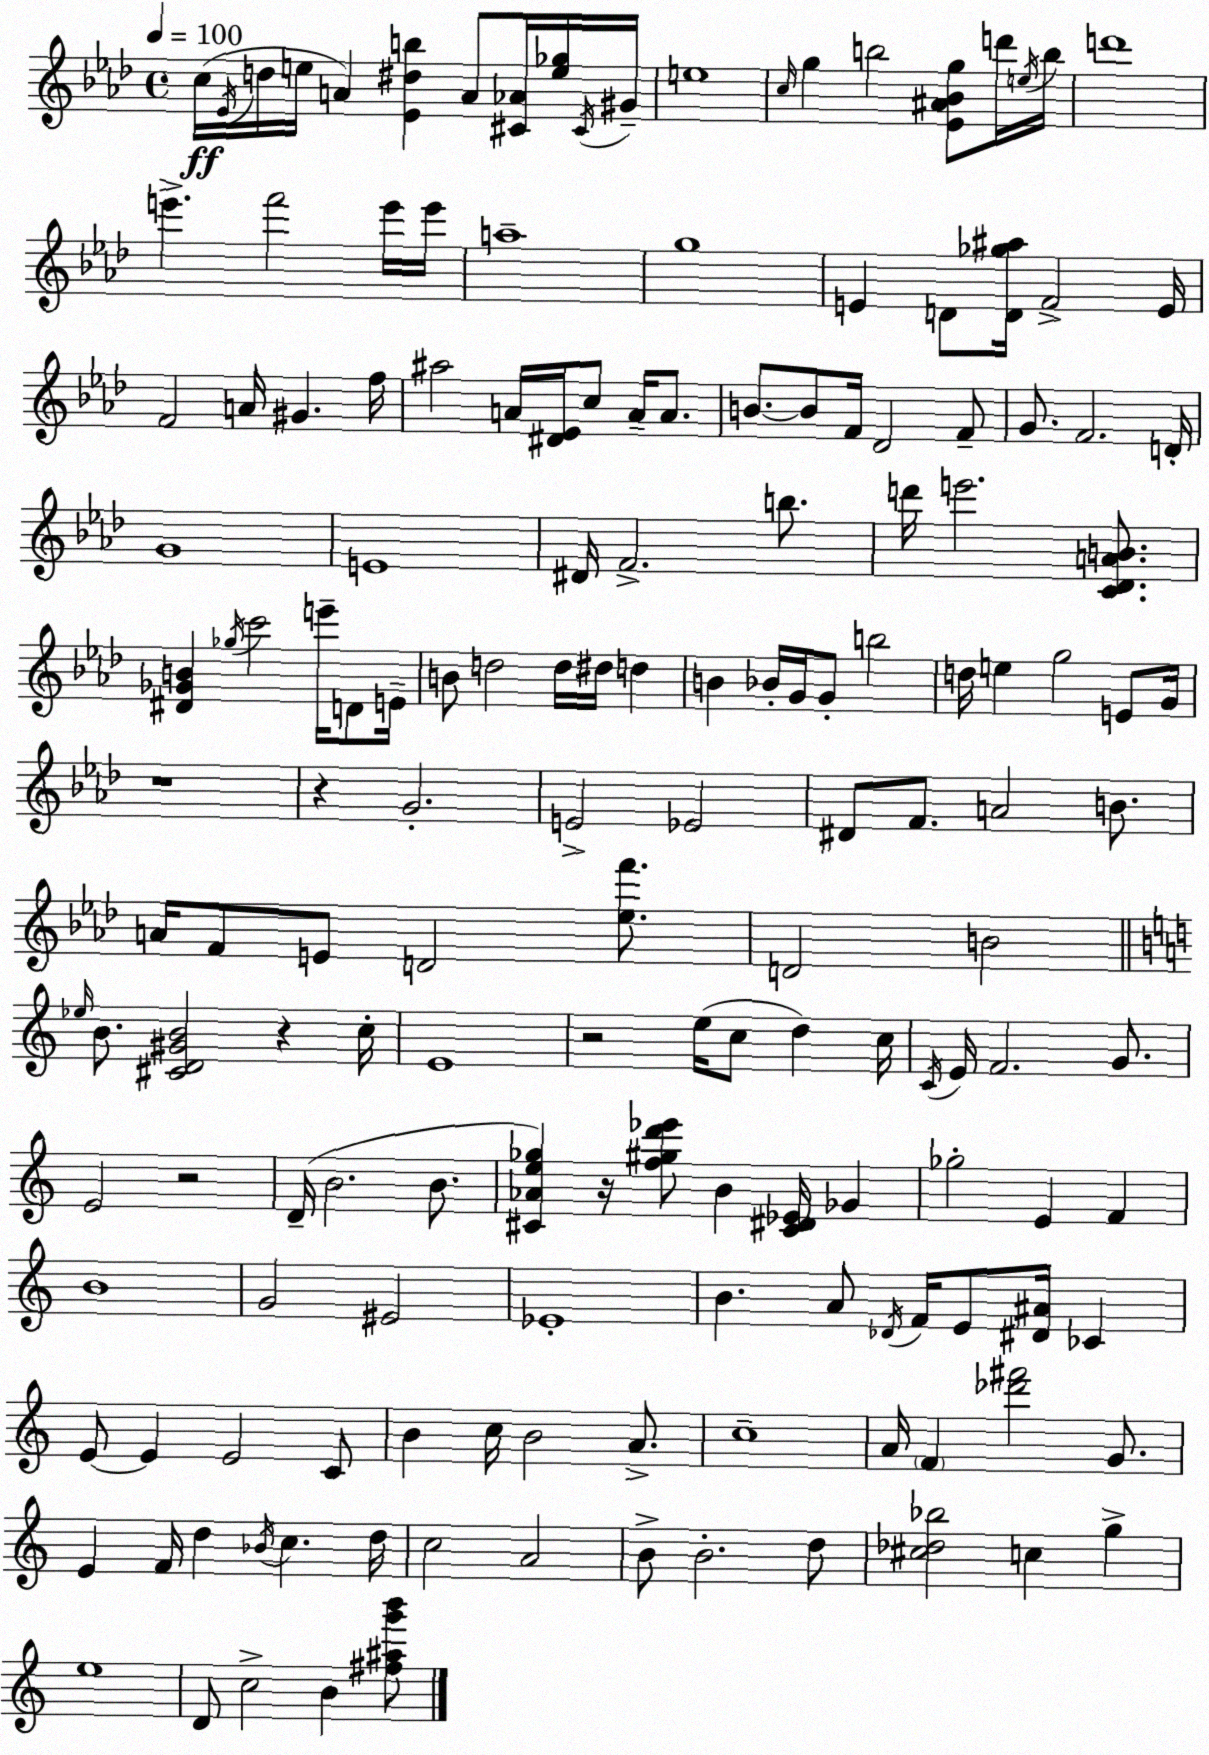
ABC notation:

X:1
T:
M:C
L:1/8
Q:1/4=100
K:Ab
(!ff!c/2 {/E/2} =d/2 =e/2 =A2) [_E^d=b]2 =A [^C_A]/2 [=e_g]/2 {/^C/2} !tenuto!^G/2 | =e8 | {c/2} g2 =b4 [E^A_Bg] =d'/2 {/=e/2} =b/2 | =d'8 |
!accent!=e'3 f'4 =e'/2 =e'/2 | !tenuto!=a8 | g8 | =E2 =D [=D_g^a]/2 !accent!F4 =E/2 |
F4 =A/2 ^G3 f/2 | ^a4 =A/2 [^DE]/2 c !tenuto!=A/2 =A3/2 | =B3/2- =B F/2 D4 !tenuto!F | G3/2 F6 .=D/2 |
G8 | =E8 | ^D/2 !accent!F6 =b3/2 | =d'/2 =e'6 [C_D=A=B]3/2 |
[^D_G=B]2 {/_g/2} c'4 !tenuto!=e'/2 =D !tenuto!=E/2 | =B =d4 =d/2 ^d/2 =d2 | =B2 ._B/2 G/2 .G =b4 | =d/2 =e2 g4 =E G/2 |
z8 | z2 .G6 | !accent!=E4 _E4 | ^D F3/2 =A4 =B3/2 |
=A/2 F =E =D4 [_ef']3/2 | =D4 =B4 ||
K:C
{_e/2} B3/2 [^CD^GB]4 z2 .=c/2 | E8 | z4 (e/2 c d2) c/2 | {/C/2} E/2 F6 G3/2 |
E4 z4 | (!tenuto!D/2 B6 B3/2 | [^C_Ae_g]2) z/2 [f^gd'_e'] B2 [^C^D_E]/2 _G2 | ._g4 E2 F2 |
B8 | G4 ^E4 | ._E8 | B3 A {/_D/2} F/2 E [^D^A]/2 _C2 |
E- E2 E4 C | B2 c/2 B4 !accent!A3/2 | !tenuto!c8 | A/2 F2 [_d'^f']4 G3/2 |
E2 F/2 d2 {/_B/2} c3 d/2 | c4 A4 | !accent!B .B6 d | [^c_d_b]4 =c2 !accent!g2 |
e8 | D !accent!c4 B2 [^f^ag'b'] |]